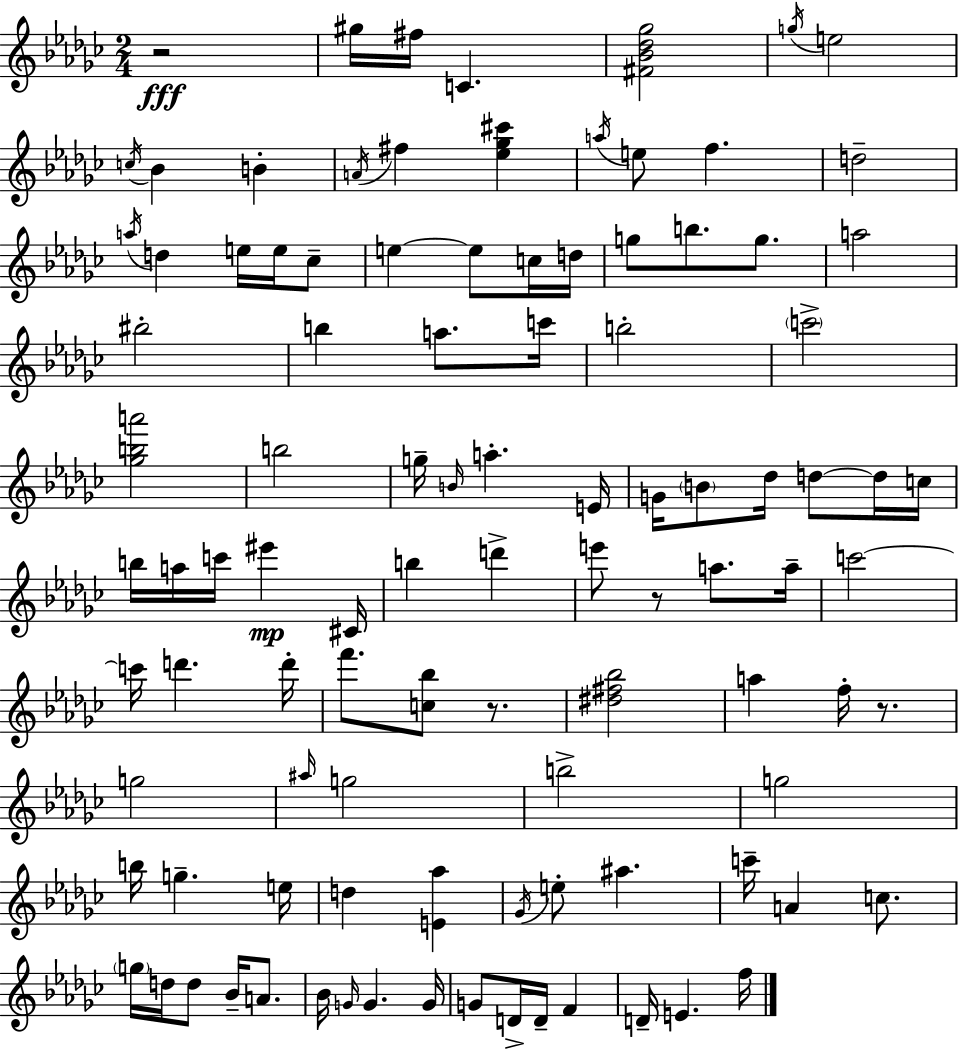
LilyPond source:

{
  \clef treble
  \numericTimeSignature
  \time 2/4
  \key ees \minor
  r2\fff | gis''16 fis''16 c'4. | <fis' bes' des'' ges''>2 | \acciaccatura { g''16 } e''2 | \break \acciaccatura { c''16 } bes'4 b'4-. | \acciaccatura { a'16 } fis''4 <ees'' ges'' cis'''>4 | \acciaccatura { a''16 } e''8 f''4. | d''2-- | \break \acciaccatura { a''16 } d''4 e''16 e''16 ces''8-- | e''4~ e''8 c''16 d''16 | g''8 b''8. g''8. | a''2 | \break bis''2-. | b''4 a''8. c'''16 | b''2-. | \parenthesize c'''2-> | \break <ges'' b'' a'''>2 | b''2 | g''16-- \grace { b'16 } a''4.-. e'16 | g'16 \parenthesize b'8 des''16 d''8~ d''16 c''16 | \break b''16 a''16 c'''16 eis'''4\mp cis'16 | b''4 d'''4-> | e'''8 r8 a''8. a''16-- | c'''2~ | \break c'''16 d'''4. d'''16-. | f'''8. <c'' bes''>8 r8. | <dis'' fis'' bes''>2 | a''4 f''16-. r8. | \break g''2 | \grace { ais''16 } g''2 | b''2-> | g''2 | \break b''16 g''4.-- e''16 | d''4 <e' aes''>4 | \acciaccatura { ges'16 } e''8-. ais''4. | c'''16-- a'4 c''8. | \break \parenthesize g''16 d''16 d''8 bes'16-- a'8. | bes'16 \grace { g'16 } g'4. g'16 | g'8 d'16-> d'16-- f'4 | d'16-- e'4. f''16 | \break \bar "|."
}